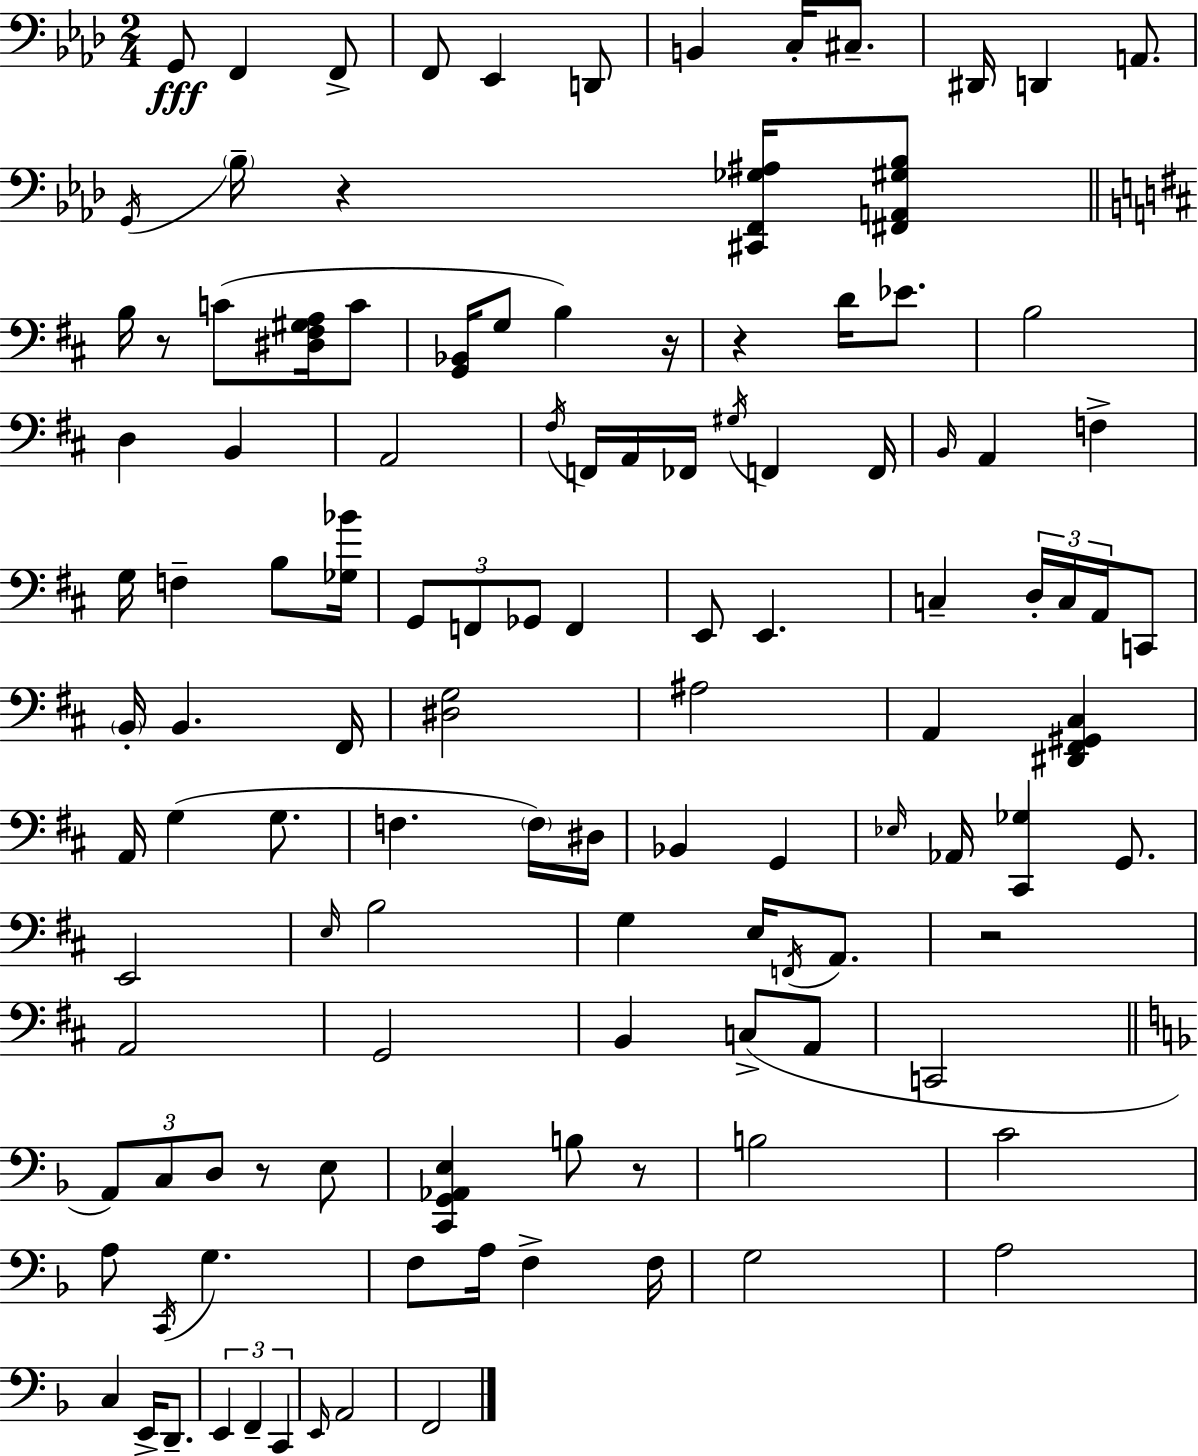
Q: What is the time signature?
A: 2/4